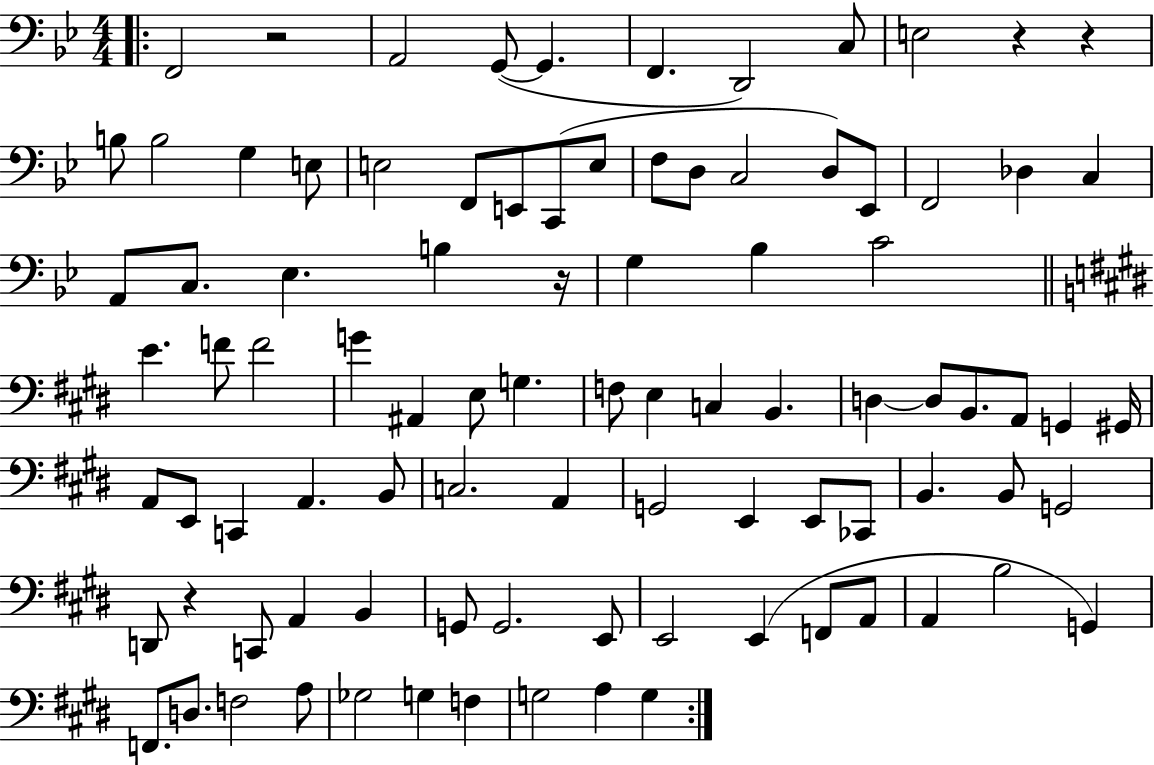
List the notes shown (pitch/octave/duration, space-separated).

F2/h R/h A2/h G2/e G2/q. F2/q. D2/h C3/e E3/h R/q R/q B3/e B3/h G3/q E3/e E3/h F2/e E2/e C2/e E3/e F3/e D3/e C3/h D3/e Eb2/e F2/h Db3/q C3/q A2/e C3/e. Eb3/q. B3/q R/s G3/q Bb3/q C4/h E4/q. F4/e F4/h G4/q A#2/q E3/e G3/q. F3/e E3/q C3/q B2/q. D3/q D3/e B2/e. A2/e G2/q G#2/s A2/e E2/e C2/q A2/q. B2/e C3/h. A2/q G2/h E2/q E2/e Cb2/e B2/q. B2/e G2/h D2/e R/q C2/e A2/q B2/q G2/e G2/h. E2/e E2/h E2/q F2/e A2/e A2/q B3/h G2/q F2/e. D3/e. F3/h A3/e Gb3/h G3/q F3/q G3/h A3/q G3/q